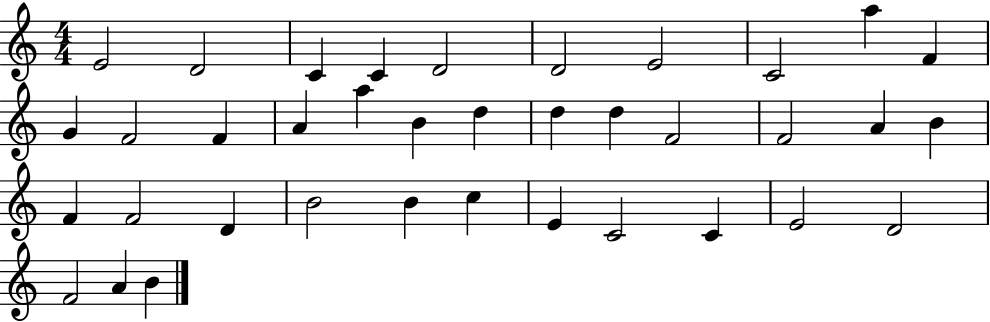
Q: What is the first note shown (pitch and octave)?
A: E4